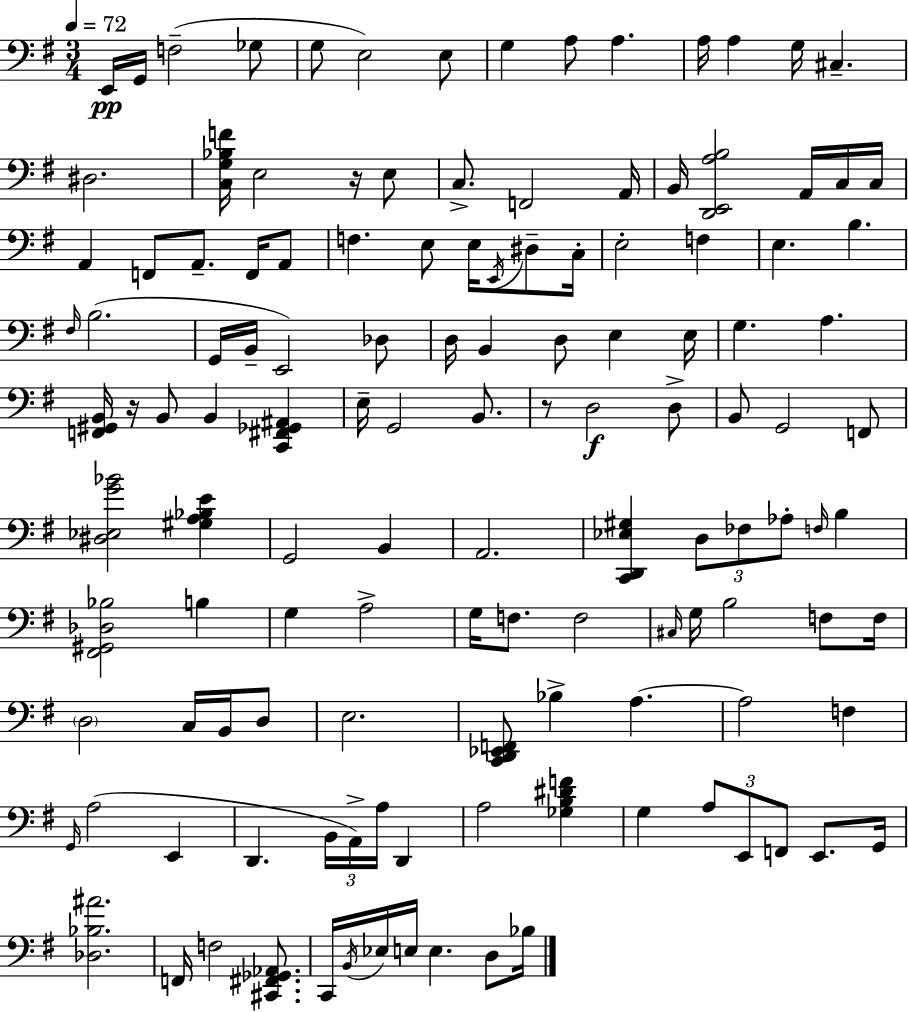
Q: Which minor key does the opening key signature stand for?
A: E minor